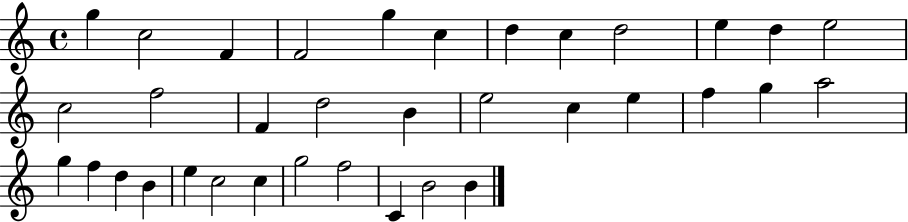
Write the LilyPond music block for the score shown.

{
  \clef treble
  \time 4/4
  \defaultTimeSignature
  \key c \major
  g''4 c''2 f'4 | f'2 g''4 c''4 | d''4 c''4 d''2 | e''4 d''4 e''2 | \break c''2 f''2 | f'4 d''2 b'4 | e''2 c''4 e''4 | f''4 g''4 a''2 | \break g''4 f''4 d''4 b'4 | e''4 c''2 c''4 | g''2 f''2 | c'4 b'2 b'4 | \break \bar "|."
}